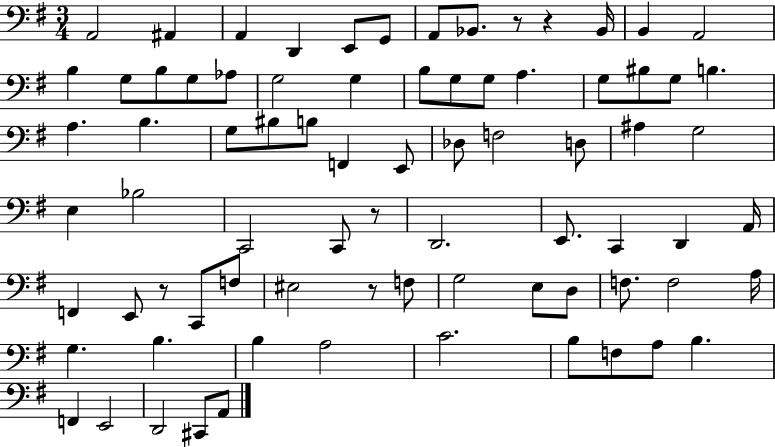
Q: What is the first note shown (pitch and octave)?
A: A2